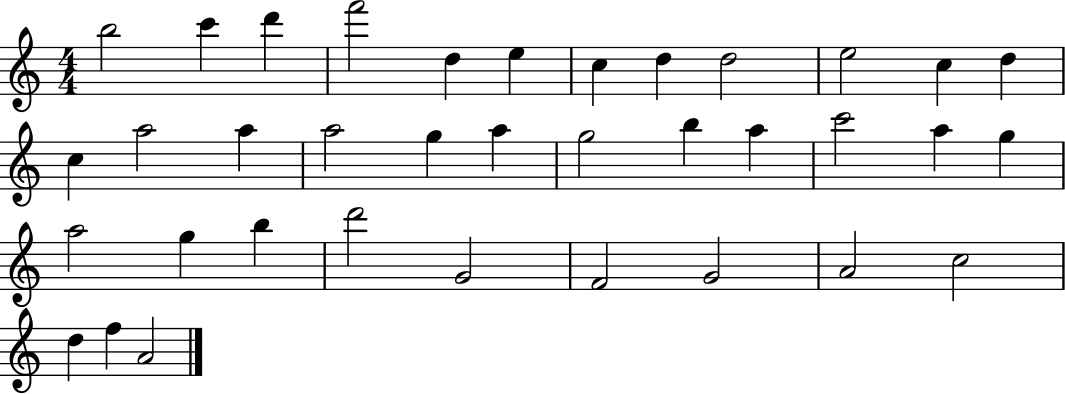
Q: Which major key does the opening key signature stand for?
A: C major